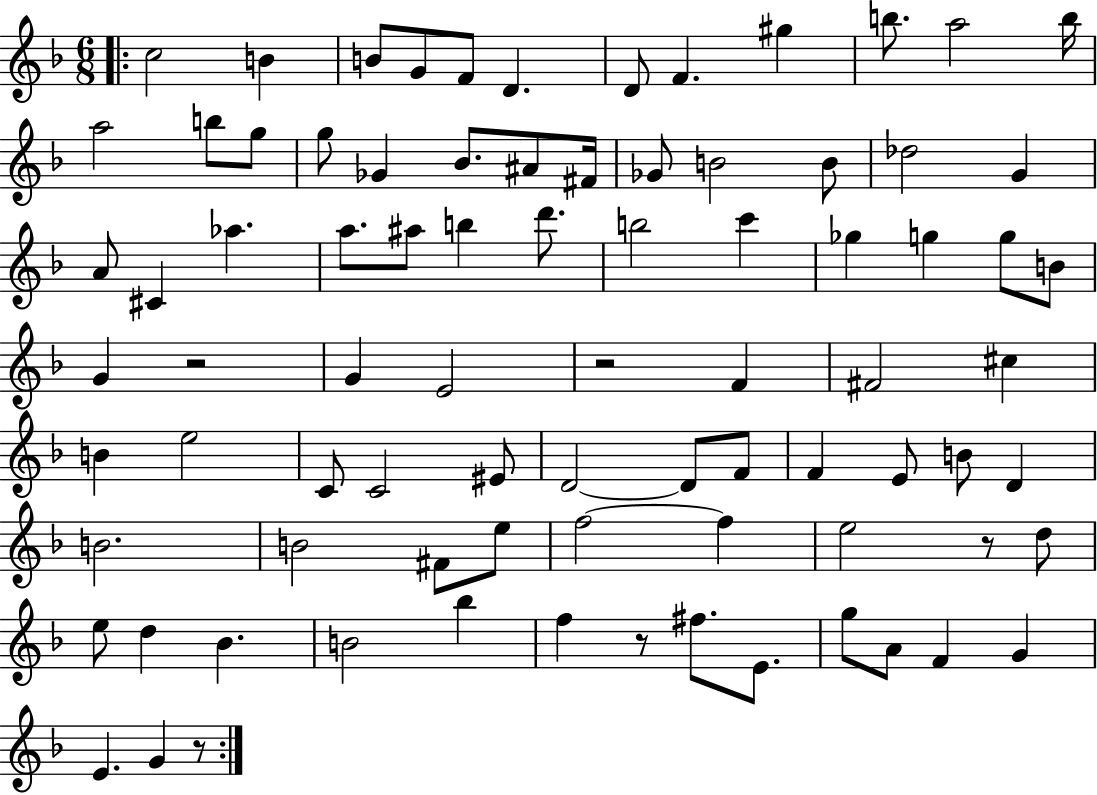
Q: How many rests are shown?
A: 5